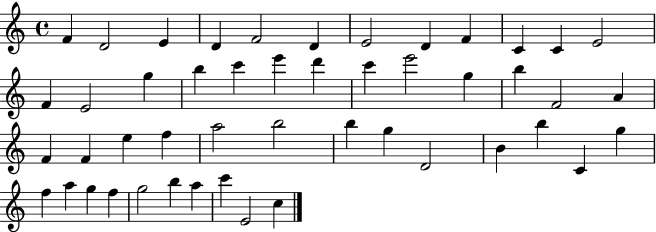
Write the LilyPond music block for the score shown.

{
  \clef treble
  \time 4/4
  \defaultTimeSignature
  \key c \major
  f'4 d'2 e'4 | d'4 f'2 d'4 | e'2 d'4 f'4 | c'4 c'4 e'2 | \break f'4 e'2 g''4 | b''4 c'''4 e'''4 d'''4 | c'''4 e'''2 g''4 | b''4 f'2 a'4 | \break f'4 f'4 e''4 f''4 | a''2 b''2 | b''4 g''4 d'2 | b'4 b''4 c'4 g''4 | \break f''4 a''4 g''4 f''4 | g''2 b''4 a''4 | c'''4 e'2 c''4 | \bar "|."
}